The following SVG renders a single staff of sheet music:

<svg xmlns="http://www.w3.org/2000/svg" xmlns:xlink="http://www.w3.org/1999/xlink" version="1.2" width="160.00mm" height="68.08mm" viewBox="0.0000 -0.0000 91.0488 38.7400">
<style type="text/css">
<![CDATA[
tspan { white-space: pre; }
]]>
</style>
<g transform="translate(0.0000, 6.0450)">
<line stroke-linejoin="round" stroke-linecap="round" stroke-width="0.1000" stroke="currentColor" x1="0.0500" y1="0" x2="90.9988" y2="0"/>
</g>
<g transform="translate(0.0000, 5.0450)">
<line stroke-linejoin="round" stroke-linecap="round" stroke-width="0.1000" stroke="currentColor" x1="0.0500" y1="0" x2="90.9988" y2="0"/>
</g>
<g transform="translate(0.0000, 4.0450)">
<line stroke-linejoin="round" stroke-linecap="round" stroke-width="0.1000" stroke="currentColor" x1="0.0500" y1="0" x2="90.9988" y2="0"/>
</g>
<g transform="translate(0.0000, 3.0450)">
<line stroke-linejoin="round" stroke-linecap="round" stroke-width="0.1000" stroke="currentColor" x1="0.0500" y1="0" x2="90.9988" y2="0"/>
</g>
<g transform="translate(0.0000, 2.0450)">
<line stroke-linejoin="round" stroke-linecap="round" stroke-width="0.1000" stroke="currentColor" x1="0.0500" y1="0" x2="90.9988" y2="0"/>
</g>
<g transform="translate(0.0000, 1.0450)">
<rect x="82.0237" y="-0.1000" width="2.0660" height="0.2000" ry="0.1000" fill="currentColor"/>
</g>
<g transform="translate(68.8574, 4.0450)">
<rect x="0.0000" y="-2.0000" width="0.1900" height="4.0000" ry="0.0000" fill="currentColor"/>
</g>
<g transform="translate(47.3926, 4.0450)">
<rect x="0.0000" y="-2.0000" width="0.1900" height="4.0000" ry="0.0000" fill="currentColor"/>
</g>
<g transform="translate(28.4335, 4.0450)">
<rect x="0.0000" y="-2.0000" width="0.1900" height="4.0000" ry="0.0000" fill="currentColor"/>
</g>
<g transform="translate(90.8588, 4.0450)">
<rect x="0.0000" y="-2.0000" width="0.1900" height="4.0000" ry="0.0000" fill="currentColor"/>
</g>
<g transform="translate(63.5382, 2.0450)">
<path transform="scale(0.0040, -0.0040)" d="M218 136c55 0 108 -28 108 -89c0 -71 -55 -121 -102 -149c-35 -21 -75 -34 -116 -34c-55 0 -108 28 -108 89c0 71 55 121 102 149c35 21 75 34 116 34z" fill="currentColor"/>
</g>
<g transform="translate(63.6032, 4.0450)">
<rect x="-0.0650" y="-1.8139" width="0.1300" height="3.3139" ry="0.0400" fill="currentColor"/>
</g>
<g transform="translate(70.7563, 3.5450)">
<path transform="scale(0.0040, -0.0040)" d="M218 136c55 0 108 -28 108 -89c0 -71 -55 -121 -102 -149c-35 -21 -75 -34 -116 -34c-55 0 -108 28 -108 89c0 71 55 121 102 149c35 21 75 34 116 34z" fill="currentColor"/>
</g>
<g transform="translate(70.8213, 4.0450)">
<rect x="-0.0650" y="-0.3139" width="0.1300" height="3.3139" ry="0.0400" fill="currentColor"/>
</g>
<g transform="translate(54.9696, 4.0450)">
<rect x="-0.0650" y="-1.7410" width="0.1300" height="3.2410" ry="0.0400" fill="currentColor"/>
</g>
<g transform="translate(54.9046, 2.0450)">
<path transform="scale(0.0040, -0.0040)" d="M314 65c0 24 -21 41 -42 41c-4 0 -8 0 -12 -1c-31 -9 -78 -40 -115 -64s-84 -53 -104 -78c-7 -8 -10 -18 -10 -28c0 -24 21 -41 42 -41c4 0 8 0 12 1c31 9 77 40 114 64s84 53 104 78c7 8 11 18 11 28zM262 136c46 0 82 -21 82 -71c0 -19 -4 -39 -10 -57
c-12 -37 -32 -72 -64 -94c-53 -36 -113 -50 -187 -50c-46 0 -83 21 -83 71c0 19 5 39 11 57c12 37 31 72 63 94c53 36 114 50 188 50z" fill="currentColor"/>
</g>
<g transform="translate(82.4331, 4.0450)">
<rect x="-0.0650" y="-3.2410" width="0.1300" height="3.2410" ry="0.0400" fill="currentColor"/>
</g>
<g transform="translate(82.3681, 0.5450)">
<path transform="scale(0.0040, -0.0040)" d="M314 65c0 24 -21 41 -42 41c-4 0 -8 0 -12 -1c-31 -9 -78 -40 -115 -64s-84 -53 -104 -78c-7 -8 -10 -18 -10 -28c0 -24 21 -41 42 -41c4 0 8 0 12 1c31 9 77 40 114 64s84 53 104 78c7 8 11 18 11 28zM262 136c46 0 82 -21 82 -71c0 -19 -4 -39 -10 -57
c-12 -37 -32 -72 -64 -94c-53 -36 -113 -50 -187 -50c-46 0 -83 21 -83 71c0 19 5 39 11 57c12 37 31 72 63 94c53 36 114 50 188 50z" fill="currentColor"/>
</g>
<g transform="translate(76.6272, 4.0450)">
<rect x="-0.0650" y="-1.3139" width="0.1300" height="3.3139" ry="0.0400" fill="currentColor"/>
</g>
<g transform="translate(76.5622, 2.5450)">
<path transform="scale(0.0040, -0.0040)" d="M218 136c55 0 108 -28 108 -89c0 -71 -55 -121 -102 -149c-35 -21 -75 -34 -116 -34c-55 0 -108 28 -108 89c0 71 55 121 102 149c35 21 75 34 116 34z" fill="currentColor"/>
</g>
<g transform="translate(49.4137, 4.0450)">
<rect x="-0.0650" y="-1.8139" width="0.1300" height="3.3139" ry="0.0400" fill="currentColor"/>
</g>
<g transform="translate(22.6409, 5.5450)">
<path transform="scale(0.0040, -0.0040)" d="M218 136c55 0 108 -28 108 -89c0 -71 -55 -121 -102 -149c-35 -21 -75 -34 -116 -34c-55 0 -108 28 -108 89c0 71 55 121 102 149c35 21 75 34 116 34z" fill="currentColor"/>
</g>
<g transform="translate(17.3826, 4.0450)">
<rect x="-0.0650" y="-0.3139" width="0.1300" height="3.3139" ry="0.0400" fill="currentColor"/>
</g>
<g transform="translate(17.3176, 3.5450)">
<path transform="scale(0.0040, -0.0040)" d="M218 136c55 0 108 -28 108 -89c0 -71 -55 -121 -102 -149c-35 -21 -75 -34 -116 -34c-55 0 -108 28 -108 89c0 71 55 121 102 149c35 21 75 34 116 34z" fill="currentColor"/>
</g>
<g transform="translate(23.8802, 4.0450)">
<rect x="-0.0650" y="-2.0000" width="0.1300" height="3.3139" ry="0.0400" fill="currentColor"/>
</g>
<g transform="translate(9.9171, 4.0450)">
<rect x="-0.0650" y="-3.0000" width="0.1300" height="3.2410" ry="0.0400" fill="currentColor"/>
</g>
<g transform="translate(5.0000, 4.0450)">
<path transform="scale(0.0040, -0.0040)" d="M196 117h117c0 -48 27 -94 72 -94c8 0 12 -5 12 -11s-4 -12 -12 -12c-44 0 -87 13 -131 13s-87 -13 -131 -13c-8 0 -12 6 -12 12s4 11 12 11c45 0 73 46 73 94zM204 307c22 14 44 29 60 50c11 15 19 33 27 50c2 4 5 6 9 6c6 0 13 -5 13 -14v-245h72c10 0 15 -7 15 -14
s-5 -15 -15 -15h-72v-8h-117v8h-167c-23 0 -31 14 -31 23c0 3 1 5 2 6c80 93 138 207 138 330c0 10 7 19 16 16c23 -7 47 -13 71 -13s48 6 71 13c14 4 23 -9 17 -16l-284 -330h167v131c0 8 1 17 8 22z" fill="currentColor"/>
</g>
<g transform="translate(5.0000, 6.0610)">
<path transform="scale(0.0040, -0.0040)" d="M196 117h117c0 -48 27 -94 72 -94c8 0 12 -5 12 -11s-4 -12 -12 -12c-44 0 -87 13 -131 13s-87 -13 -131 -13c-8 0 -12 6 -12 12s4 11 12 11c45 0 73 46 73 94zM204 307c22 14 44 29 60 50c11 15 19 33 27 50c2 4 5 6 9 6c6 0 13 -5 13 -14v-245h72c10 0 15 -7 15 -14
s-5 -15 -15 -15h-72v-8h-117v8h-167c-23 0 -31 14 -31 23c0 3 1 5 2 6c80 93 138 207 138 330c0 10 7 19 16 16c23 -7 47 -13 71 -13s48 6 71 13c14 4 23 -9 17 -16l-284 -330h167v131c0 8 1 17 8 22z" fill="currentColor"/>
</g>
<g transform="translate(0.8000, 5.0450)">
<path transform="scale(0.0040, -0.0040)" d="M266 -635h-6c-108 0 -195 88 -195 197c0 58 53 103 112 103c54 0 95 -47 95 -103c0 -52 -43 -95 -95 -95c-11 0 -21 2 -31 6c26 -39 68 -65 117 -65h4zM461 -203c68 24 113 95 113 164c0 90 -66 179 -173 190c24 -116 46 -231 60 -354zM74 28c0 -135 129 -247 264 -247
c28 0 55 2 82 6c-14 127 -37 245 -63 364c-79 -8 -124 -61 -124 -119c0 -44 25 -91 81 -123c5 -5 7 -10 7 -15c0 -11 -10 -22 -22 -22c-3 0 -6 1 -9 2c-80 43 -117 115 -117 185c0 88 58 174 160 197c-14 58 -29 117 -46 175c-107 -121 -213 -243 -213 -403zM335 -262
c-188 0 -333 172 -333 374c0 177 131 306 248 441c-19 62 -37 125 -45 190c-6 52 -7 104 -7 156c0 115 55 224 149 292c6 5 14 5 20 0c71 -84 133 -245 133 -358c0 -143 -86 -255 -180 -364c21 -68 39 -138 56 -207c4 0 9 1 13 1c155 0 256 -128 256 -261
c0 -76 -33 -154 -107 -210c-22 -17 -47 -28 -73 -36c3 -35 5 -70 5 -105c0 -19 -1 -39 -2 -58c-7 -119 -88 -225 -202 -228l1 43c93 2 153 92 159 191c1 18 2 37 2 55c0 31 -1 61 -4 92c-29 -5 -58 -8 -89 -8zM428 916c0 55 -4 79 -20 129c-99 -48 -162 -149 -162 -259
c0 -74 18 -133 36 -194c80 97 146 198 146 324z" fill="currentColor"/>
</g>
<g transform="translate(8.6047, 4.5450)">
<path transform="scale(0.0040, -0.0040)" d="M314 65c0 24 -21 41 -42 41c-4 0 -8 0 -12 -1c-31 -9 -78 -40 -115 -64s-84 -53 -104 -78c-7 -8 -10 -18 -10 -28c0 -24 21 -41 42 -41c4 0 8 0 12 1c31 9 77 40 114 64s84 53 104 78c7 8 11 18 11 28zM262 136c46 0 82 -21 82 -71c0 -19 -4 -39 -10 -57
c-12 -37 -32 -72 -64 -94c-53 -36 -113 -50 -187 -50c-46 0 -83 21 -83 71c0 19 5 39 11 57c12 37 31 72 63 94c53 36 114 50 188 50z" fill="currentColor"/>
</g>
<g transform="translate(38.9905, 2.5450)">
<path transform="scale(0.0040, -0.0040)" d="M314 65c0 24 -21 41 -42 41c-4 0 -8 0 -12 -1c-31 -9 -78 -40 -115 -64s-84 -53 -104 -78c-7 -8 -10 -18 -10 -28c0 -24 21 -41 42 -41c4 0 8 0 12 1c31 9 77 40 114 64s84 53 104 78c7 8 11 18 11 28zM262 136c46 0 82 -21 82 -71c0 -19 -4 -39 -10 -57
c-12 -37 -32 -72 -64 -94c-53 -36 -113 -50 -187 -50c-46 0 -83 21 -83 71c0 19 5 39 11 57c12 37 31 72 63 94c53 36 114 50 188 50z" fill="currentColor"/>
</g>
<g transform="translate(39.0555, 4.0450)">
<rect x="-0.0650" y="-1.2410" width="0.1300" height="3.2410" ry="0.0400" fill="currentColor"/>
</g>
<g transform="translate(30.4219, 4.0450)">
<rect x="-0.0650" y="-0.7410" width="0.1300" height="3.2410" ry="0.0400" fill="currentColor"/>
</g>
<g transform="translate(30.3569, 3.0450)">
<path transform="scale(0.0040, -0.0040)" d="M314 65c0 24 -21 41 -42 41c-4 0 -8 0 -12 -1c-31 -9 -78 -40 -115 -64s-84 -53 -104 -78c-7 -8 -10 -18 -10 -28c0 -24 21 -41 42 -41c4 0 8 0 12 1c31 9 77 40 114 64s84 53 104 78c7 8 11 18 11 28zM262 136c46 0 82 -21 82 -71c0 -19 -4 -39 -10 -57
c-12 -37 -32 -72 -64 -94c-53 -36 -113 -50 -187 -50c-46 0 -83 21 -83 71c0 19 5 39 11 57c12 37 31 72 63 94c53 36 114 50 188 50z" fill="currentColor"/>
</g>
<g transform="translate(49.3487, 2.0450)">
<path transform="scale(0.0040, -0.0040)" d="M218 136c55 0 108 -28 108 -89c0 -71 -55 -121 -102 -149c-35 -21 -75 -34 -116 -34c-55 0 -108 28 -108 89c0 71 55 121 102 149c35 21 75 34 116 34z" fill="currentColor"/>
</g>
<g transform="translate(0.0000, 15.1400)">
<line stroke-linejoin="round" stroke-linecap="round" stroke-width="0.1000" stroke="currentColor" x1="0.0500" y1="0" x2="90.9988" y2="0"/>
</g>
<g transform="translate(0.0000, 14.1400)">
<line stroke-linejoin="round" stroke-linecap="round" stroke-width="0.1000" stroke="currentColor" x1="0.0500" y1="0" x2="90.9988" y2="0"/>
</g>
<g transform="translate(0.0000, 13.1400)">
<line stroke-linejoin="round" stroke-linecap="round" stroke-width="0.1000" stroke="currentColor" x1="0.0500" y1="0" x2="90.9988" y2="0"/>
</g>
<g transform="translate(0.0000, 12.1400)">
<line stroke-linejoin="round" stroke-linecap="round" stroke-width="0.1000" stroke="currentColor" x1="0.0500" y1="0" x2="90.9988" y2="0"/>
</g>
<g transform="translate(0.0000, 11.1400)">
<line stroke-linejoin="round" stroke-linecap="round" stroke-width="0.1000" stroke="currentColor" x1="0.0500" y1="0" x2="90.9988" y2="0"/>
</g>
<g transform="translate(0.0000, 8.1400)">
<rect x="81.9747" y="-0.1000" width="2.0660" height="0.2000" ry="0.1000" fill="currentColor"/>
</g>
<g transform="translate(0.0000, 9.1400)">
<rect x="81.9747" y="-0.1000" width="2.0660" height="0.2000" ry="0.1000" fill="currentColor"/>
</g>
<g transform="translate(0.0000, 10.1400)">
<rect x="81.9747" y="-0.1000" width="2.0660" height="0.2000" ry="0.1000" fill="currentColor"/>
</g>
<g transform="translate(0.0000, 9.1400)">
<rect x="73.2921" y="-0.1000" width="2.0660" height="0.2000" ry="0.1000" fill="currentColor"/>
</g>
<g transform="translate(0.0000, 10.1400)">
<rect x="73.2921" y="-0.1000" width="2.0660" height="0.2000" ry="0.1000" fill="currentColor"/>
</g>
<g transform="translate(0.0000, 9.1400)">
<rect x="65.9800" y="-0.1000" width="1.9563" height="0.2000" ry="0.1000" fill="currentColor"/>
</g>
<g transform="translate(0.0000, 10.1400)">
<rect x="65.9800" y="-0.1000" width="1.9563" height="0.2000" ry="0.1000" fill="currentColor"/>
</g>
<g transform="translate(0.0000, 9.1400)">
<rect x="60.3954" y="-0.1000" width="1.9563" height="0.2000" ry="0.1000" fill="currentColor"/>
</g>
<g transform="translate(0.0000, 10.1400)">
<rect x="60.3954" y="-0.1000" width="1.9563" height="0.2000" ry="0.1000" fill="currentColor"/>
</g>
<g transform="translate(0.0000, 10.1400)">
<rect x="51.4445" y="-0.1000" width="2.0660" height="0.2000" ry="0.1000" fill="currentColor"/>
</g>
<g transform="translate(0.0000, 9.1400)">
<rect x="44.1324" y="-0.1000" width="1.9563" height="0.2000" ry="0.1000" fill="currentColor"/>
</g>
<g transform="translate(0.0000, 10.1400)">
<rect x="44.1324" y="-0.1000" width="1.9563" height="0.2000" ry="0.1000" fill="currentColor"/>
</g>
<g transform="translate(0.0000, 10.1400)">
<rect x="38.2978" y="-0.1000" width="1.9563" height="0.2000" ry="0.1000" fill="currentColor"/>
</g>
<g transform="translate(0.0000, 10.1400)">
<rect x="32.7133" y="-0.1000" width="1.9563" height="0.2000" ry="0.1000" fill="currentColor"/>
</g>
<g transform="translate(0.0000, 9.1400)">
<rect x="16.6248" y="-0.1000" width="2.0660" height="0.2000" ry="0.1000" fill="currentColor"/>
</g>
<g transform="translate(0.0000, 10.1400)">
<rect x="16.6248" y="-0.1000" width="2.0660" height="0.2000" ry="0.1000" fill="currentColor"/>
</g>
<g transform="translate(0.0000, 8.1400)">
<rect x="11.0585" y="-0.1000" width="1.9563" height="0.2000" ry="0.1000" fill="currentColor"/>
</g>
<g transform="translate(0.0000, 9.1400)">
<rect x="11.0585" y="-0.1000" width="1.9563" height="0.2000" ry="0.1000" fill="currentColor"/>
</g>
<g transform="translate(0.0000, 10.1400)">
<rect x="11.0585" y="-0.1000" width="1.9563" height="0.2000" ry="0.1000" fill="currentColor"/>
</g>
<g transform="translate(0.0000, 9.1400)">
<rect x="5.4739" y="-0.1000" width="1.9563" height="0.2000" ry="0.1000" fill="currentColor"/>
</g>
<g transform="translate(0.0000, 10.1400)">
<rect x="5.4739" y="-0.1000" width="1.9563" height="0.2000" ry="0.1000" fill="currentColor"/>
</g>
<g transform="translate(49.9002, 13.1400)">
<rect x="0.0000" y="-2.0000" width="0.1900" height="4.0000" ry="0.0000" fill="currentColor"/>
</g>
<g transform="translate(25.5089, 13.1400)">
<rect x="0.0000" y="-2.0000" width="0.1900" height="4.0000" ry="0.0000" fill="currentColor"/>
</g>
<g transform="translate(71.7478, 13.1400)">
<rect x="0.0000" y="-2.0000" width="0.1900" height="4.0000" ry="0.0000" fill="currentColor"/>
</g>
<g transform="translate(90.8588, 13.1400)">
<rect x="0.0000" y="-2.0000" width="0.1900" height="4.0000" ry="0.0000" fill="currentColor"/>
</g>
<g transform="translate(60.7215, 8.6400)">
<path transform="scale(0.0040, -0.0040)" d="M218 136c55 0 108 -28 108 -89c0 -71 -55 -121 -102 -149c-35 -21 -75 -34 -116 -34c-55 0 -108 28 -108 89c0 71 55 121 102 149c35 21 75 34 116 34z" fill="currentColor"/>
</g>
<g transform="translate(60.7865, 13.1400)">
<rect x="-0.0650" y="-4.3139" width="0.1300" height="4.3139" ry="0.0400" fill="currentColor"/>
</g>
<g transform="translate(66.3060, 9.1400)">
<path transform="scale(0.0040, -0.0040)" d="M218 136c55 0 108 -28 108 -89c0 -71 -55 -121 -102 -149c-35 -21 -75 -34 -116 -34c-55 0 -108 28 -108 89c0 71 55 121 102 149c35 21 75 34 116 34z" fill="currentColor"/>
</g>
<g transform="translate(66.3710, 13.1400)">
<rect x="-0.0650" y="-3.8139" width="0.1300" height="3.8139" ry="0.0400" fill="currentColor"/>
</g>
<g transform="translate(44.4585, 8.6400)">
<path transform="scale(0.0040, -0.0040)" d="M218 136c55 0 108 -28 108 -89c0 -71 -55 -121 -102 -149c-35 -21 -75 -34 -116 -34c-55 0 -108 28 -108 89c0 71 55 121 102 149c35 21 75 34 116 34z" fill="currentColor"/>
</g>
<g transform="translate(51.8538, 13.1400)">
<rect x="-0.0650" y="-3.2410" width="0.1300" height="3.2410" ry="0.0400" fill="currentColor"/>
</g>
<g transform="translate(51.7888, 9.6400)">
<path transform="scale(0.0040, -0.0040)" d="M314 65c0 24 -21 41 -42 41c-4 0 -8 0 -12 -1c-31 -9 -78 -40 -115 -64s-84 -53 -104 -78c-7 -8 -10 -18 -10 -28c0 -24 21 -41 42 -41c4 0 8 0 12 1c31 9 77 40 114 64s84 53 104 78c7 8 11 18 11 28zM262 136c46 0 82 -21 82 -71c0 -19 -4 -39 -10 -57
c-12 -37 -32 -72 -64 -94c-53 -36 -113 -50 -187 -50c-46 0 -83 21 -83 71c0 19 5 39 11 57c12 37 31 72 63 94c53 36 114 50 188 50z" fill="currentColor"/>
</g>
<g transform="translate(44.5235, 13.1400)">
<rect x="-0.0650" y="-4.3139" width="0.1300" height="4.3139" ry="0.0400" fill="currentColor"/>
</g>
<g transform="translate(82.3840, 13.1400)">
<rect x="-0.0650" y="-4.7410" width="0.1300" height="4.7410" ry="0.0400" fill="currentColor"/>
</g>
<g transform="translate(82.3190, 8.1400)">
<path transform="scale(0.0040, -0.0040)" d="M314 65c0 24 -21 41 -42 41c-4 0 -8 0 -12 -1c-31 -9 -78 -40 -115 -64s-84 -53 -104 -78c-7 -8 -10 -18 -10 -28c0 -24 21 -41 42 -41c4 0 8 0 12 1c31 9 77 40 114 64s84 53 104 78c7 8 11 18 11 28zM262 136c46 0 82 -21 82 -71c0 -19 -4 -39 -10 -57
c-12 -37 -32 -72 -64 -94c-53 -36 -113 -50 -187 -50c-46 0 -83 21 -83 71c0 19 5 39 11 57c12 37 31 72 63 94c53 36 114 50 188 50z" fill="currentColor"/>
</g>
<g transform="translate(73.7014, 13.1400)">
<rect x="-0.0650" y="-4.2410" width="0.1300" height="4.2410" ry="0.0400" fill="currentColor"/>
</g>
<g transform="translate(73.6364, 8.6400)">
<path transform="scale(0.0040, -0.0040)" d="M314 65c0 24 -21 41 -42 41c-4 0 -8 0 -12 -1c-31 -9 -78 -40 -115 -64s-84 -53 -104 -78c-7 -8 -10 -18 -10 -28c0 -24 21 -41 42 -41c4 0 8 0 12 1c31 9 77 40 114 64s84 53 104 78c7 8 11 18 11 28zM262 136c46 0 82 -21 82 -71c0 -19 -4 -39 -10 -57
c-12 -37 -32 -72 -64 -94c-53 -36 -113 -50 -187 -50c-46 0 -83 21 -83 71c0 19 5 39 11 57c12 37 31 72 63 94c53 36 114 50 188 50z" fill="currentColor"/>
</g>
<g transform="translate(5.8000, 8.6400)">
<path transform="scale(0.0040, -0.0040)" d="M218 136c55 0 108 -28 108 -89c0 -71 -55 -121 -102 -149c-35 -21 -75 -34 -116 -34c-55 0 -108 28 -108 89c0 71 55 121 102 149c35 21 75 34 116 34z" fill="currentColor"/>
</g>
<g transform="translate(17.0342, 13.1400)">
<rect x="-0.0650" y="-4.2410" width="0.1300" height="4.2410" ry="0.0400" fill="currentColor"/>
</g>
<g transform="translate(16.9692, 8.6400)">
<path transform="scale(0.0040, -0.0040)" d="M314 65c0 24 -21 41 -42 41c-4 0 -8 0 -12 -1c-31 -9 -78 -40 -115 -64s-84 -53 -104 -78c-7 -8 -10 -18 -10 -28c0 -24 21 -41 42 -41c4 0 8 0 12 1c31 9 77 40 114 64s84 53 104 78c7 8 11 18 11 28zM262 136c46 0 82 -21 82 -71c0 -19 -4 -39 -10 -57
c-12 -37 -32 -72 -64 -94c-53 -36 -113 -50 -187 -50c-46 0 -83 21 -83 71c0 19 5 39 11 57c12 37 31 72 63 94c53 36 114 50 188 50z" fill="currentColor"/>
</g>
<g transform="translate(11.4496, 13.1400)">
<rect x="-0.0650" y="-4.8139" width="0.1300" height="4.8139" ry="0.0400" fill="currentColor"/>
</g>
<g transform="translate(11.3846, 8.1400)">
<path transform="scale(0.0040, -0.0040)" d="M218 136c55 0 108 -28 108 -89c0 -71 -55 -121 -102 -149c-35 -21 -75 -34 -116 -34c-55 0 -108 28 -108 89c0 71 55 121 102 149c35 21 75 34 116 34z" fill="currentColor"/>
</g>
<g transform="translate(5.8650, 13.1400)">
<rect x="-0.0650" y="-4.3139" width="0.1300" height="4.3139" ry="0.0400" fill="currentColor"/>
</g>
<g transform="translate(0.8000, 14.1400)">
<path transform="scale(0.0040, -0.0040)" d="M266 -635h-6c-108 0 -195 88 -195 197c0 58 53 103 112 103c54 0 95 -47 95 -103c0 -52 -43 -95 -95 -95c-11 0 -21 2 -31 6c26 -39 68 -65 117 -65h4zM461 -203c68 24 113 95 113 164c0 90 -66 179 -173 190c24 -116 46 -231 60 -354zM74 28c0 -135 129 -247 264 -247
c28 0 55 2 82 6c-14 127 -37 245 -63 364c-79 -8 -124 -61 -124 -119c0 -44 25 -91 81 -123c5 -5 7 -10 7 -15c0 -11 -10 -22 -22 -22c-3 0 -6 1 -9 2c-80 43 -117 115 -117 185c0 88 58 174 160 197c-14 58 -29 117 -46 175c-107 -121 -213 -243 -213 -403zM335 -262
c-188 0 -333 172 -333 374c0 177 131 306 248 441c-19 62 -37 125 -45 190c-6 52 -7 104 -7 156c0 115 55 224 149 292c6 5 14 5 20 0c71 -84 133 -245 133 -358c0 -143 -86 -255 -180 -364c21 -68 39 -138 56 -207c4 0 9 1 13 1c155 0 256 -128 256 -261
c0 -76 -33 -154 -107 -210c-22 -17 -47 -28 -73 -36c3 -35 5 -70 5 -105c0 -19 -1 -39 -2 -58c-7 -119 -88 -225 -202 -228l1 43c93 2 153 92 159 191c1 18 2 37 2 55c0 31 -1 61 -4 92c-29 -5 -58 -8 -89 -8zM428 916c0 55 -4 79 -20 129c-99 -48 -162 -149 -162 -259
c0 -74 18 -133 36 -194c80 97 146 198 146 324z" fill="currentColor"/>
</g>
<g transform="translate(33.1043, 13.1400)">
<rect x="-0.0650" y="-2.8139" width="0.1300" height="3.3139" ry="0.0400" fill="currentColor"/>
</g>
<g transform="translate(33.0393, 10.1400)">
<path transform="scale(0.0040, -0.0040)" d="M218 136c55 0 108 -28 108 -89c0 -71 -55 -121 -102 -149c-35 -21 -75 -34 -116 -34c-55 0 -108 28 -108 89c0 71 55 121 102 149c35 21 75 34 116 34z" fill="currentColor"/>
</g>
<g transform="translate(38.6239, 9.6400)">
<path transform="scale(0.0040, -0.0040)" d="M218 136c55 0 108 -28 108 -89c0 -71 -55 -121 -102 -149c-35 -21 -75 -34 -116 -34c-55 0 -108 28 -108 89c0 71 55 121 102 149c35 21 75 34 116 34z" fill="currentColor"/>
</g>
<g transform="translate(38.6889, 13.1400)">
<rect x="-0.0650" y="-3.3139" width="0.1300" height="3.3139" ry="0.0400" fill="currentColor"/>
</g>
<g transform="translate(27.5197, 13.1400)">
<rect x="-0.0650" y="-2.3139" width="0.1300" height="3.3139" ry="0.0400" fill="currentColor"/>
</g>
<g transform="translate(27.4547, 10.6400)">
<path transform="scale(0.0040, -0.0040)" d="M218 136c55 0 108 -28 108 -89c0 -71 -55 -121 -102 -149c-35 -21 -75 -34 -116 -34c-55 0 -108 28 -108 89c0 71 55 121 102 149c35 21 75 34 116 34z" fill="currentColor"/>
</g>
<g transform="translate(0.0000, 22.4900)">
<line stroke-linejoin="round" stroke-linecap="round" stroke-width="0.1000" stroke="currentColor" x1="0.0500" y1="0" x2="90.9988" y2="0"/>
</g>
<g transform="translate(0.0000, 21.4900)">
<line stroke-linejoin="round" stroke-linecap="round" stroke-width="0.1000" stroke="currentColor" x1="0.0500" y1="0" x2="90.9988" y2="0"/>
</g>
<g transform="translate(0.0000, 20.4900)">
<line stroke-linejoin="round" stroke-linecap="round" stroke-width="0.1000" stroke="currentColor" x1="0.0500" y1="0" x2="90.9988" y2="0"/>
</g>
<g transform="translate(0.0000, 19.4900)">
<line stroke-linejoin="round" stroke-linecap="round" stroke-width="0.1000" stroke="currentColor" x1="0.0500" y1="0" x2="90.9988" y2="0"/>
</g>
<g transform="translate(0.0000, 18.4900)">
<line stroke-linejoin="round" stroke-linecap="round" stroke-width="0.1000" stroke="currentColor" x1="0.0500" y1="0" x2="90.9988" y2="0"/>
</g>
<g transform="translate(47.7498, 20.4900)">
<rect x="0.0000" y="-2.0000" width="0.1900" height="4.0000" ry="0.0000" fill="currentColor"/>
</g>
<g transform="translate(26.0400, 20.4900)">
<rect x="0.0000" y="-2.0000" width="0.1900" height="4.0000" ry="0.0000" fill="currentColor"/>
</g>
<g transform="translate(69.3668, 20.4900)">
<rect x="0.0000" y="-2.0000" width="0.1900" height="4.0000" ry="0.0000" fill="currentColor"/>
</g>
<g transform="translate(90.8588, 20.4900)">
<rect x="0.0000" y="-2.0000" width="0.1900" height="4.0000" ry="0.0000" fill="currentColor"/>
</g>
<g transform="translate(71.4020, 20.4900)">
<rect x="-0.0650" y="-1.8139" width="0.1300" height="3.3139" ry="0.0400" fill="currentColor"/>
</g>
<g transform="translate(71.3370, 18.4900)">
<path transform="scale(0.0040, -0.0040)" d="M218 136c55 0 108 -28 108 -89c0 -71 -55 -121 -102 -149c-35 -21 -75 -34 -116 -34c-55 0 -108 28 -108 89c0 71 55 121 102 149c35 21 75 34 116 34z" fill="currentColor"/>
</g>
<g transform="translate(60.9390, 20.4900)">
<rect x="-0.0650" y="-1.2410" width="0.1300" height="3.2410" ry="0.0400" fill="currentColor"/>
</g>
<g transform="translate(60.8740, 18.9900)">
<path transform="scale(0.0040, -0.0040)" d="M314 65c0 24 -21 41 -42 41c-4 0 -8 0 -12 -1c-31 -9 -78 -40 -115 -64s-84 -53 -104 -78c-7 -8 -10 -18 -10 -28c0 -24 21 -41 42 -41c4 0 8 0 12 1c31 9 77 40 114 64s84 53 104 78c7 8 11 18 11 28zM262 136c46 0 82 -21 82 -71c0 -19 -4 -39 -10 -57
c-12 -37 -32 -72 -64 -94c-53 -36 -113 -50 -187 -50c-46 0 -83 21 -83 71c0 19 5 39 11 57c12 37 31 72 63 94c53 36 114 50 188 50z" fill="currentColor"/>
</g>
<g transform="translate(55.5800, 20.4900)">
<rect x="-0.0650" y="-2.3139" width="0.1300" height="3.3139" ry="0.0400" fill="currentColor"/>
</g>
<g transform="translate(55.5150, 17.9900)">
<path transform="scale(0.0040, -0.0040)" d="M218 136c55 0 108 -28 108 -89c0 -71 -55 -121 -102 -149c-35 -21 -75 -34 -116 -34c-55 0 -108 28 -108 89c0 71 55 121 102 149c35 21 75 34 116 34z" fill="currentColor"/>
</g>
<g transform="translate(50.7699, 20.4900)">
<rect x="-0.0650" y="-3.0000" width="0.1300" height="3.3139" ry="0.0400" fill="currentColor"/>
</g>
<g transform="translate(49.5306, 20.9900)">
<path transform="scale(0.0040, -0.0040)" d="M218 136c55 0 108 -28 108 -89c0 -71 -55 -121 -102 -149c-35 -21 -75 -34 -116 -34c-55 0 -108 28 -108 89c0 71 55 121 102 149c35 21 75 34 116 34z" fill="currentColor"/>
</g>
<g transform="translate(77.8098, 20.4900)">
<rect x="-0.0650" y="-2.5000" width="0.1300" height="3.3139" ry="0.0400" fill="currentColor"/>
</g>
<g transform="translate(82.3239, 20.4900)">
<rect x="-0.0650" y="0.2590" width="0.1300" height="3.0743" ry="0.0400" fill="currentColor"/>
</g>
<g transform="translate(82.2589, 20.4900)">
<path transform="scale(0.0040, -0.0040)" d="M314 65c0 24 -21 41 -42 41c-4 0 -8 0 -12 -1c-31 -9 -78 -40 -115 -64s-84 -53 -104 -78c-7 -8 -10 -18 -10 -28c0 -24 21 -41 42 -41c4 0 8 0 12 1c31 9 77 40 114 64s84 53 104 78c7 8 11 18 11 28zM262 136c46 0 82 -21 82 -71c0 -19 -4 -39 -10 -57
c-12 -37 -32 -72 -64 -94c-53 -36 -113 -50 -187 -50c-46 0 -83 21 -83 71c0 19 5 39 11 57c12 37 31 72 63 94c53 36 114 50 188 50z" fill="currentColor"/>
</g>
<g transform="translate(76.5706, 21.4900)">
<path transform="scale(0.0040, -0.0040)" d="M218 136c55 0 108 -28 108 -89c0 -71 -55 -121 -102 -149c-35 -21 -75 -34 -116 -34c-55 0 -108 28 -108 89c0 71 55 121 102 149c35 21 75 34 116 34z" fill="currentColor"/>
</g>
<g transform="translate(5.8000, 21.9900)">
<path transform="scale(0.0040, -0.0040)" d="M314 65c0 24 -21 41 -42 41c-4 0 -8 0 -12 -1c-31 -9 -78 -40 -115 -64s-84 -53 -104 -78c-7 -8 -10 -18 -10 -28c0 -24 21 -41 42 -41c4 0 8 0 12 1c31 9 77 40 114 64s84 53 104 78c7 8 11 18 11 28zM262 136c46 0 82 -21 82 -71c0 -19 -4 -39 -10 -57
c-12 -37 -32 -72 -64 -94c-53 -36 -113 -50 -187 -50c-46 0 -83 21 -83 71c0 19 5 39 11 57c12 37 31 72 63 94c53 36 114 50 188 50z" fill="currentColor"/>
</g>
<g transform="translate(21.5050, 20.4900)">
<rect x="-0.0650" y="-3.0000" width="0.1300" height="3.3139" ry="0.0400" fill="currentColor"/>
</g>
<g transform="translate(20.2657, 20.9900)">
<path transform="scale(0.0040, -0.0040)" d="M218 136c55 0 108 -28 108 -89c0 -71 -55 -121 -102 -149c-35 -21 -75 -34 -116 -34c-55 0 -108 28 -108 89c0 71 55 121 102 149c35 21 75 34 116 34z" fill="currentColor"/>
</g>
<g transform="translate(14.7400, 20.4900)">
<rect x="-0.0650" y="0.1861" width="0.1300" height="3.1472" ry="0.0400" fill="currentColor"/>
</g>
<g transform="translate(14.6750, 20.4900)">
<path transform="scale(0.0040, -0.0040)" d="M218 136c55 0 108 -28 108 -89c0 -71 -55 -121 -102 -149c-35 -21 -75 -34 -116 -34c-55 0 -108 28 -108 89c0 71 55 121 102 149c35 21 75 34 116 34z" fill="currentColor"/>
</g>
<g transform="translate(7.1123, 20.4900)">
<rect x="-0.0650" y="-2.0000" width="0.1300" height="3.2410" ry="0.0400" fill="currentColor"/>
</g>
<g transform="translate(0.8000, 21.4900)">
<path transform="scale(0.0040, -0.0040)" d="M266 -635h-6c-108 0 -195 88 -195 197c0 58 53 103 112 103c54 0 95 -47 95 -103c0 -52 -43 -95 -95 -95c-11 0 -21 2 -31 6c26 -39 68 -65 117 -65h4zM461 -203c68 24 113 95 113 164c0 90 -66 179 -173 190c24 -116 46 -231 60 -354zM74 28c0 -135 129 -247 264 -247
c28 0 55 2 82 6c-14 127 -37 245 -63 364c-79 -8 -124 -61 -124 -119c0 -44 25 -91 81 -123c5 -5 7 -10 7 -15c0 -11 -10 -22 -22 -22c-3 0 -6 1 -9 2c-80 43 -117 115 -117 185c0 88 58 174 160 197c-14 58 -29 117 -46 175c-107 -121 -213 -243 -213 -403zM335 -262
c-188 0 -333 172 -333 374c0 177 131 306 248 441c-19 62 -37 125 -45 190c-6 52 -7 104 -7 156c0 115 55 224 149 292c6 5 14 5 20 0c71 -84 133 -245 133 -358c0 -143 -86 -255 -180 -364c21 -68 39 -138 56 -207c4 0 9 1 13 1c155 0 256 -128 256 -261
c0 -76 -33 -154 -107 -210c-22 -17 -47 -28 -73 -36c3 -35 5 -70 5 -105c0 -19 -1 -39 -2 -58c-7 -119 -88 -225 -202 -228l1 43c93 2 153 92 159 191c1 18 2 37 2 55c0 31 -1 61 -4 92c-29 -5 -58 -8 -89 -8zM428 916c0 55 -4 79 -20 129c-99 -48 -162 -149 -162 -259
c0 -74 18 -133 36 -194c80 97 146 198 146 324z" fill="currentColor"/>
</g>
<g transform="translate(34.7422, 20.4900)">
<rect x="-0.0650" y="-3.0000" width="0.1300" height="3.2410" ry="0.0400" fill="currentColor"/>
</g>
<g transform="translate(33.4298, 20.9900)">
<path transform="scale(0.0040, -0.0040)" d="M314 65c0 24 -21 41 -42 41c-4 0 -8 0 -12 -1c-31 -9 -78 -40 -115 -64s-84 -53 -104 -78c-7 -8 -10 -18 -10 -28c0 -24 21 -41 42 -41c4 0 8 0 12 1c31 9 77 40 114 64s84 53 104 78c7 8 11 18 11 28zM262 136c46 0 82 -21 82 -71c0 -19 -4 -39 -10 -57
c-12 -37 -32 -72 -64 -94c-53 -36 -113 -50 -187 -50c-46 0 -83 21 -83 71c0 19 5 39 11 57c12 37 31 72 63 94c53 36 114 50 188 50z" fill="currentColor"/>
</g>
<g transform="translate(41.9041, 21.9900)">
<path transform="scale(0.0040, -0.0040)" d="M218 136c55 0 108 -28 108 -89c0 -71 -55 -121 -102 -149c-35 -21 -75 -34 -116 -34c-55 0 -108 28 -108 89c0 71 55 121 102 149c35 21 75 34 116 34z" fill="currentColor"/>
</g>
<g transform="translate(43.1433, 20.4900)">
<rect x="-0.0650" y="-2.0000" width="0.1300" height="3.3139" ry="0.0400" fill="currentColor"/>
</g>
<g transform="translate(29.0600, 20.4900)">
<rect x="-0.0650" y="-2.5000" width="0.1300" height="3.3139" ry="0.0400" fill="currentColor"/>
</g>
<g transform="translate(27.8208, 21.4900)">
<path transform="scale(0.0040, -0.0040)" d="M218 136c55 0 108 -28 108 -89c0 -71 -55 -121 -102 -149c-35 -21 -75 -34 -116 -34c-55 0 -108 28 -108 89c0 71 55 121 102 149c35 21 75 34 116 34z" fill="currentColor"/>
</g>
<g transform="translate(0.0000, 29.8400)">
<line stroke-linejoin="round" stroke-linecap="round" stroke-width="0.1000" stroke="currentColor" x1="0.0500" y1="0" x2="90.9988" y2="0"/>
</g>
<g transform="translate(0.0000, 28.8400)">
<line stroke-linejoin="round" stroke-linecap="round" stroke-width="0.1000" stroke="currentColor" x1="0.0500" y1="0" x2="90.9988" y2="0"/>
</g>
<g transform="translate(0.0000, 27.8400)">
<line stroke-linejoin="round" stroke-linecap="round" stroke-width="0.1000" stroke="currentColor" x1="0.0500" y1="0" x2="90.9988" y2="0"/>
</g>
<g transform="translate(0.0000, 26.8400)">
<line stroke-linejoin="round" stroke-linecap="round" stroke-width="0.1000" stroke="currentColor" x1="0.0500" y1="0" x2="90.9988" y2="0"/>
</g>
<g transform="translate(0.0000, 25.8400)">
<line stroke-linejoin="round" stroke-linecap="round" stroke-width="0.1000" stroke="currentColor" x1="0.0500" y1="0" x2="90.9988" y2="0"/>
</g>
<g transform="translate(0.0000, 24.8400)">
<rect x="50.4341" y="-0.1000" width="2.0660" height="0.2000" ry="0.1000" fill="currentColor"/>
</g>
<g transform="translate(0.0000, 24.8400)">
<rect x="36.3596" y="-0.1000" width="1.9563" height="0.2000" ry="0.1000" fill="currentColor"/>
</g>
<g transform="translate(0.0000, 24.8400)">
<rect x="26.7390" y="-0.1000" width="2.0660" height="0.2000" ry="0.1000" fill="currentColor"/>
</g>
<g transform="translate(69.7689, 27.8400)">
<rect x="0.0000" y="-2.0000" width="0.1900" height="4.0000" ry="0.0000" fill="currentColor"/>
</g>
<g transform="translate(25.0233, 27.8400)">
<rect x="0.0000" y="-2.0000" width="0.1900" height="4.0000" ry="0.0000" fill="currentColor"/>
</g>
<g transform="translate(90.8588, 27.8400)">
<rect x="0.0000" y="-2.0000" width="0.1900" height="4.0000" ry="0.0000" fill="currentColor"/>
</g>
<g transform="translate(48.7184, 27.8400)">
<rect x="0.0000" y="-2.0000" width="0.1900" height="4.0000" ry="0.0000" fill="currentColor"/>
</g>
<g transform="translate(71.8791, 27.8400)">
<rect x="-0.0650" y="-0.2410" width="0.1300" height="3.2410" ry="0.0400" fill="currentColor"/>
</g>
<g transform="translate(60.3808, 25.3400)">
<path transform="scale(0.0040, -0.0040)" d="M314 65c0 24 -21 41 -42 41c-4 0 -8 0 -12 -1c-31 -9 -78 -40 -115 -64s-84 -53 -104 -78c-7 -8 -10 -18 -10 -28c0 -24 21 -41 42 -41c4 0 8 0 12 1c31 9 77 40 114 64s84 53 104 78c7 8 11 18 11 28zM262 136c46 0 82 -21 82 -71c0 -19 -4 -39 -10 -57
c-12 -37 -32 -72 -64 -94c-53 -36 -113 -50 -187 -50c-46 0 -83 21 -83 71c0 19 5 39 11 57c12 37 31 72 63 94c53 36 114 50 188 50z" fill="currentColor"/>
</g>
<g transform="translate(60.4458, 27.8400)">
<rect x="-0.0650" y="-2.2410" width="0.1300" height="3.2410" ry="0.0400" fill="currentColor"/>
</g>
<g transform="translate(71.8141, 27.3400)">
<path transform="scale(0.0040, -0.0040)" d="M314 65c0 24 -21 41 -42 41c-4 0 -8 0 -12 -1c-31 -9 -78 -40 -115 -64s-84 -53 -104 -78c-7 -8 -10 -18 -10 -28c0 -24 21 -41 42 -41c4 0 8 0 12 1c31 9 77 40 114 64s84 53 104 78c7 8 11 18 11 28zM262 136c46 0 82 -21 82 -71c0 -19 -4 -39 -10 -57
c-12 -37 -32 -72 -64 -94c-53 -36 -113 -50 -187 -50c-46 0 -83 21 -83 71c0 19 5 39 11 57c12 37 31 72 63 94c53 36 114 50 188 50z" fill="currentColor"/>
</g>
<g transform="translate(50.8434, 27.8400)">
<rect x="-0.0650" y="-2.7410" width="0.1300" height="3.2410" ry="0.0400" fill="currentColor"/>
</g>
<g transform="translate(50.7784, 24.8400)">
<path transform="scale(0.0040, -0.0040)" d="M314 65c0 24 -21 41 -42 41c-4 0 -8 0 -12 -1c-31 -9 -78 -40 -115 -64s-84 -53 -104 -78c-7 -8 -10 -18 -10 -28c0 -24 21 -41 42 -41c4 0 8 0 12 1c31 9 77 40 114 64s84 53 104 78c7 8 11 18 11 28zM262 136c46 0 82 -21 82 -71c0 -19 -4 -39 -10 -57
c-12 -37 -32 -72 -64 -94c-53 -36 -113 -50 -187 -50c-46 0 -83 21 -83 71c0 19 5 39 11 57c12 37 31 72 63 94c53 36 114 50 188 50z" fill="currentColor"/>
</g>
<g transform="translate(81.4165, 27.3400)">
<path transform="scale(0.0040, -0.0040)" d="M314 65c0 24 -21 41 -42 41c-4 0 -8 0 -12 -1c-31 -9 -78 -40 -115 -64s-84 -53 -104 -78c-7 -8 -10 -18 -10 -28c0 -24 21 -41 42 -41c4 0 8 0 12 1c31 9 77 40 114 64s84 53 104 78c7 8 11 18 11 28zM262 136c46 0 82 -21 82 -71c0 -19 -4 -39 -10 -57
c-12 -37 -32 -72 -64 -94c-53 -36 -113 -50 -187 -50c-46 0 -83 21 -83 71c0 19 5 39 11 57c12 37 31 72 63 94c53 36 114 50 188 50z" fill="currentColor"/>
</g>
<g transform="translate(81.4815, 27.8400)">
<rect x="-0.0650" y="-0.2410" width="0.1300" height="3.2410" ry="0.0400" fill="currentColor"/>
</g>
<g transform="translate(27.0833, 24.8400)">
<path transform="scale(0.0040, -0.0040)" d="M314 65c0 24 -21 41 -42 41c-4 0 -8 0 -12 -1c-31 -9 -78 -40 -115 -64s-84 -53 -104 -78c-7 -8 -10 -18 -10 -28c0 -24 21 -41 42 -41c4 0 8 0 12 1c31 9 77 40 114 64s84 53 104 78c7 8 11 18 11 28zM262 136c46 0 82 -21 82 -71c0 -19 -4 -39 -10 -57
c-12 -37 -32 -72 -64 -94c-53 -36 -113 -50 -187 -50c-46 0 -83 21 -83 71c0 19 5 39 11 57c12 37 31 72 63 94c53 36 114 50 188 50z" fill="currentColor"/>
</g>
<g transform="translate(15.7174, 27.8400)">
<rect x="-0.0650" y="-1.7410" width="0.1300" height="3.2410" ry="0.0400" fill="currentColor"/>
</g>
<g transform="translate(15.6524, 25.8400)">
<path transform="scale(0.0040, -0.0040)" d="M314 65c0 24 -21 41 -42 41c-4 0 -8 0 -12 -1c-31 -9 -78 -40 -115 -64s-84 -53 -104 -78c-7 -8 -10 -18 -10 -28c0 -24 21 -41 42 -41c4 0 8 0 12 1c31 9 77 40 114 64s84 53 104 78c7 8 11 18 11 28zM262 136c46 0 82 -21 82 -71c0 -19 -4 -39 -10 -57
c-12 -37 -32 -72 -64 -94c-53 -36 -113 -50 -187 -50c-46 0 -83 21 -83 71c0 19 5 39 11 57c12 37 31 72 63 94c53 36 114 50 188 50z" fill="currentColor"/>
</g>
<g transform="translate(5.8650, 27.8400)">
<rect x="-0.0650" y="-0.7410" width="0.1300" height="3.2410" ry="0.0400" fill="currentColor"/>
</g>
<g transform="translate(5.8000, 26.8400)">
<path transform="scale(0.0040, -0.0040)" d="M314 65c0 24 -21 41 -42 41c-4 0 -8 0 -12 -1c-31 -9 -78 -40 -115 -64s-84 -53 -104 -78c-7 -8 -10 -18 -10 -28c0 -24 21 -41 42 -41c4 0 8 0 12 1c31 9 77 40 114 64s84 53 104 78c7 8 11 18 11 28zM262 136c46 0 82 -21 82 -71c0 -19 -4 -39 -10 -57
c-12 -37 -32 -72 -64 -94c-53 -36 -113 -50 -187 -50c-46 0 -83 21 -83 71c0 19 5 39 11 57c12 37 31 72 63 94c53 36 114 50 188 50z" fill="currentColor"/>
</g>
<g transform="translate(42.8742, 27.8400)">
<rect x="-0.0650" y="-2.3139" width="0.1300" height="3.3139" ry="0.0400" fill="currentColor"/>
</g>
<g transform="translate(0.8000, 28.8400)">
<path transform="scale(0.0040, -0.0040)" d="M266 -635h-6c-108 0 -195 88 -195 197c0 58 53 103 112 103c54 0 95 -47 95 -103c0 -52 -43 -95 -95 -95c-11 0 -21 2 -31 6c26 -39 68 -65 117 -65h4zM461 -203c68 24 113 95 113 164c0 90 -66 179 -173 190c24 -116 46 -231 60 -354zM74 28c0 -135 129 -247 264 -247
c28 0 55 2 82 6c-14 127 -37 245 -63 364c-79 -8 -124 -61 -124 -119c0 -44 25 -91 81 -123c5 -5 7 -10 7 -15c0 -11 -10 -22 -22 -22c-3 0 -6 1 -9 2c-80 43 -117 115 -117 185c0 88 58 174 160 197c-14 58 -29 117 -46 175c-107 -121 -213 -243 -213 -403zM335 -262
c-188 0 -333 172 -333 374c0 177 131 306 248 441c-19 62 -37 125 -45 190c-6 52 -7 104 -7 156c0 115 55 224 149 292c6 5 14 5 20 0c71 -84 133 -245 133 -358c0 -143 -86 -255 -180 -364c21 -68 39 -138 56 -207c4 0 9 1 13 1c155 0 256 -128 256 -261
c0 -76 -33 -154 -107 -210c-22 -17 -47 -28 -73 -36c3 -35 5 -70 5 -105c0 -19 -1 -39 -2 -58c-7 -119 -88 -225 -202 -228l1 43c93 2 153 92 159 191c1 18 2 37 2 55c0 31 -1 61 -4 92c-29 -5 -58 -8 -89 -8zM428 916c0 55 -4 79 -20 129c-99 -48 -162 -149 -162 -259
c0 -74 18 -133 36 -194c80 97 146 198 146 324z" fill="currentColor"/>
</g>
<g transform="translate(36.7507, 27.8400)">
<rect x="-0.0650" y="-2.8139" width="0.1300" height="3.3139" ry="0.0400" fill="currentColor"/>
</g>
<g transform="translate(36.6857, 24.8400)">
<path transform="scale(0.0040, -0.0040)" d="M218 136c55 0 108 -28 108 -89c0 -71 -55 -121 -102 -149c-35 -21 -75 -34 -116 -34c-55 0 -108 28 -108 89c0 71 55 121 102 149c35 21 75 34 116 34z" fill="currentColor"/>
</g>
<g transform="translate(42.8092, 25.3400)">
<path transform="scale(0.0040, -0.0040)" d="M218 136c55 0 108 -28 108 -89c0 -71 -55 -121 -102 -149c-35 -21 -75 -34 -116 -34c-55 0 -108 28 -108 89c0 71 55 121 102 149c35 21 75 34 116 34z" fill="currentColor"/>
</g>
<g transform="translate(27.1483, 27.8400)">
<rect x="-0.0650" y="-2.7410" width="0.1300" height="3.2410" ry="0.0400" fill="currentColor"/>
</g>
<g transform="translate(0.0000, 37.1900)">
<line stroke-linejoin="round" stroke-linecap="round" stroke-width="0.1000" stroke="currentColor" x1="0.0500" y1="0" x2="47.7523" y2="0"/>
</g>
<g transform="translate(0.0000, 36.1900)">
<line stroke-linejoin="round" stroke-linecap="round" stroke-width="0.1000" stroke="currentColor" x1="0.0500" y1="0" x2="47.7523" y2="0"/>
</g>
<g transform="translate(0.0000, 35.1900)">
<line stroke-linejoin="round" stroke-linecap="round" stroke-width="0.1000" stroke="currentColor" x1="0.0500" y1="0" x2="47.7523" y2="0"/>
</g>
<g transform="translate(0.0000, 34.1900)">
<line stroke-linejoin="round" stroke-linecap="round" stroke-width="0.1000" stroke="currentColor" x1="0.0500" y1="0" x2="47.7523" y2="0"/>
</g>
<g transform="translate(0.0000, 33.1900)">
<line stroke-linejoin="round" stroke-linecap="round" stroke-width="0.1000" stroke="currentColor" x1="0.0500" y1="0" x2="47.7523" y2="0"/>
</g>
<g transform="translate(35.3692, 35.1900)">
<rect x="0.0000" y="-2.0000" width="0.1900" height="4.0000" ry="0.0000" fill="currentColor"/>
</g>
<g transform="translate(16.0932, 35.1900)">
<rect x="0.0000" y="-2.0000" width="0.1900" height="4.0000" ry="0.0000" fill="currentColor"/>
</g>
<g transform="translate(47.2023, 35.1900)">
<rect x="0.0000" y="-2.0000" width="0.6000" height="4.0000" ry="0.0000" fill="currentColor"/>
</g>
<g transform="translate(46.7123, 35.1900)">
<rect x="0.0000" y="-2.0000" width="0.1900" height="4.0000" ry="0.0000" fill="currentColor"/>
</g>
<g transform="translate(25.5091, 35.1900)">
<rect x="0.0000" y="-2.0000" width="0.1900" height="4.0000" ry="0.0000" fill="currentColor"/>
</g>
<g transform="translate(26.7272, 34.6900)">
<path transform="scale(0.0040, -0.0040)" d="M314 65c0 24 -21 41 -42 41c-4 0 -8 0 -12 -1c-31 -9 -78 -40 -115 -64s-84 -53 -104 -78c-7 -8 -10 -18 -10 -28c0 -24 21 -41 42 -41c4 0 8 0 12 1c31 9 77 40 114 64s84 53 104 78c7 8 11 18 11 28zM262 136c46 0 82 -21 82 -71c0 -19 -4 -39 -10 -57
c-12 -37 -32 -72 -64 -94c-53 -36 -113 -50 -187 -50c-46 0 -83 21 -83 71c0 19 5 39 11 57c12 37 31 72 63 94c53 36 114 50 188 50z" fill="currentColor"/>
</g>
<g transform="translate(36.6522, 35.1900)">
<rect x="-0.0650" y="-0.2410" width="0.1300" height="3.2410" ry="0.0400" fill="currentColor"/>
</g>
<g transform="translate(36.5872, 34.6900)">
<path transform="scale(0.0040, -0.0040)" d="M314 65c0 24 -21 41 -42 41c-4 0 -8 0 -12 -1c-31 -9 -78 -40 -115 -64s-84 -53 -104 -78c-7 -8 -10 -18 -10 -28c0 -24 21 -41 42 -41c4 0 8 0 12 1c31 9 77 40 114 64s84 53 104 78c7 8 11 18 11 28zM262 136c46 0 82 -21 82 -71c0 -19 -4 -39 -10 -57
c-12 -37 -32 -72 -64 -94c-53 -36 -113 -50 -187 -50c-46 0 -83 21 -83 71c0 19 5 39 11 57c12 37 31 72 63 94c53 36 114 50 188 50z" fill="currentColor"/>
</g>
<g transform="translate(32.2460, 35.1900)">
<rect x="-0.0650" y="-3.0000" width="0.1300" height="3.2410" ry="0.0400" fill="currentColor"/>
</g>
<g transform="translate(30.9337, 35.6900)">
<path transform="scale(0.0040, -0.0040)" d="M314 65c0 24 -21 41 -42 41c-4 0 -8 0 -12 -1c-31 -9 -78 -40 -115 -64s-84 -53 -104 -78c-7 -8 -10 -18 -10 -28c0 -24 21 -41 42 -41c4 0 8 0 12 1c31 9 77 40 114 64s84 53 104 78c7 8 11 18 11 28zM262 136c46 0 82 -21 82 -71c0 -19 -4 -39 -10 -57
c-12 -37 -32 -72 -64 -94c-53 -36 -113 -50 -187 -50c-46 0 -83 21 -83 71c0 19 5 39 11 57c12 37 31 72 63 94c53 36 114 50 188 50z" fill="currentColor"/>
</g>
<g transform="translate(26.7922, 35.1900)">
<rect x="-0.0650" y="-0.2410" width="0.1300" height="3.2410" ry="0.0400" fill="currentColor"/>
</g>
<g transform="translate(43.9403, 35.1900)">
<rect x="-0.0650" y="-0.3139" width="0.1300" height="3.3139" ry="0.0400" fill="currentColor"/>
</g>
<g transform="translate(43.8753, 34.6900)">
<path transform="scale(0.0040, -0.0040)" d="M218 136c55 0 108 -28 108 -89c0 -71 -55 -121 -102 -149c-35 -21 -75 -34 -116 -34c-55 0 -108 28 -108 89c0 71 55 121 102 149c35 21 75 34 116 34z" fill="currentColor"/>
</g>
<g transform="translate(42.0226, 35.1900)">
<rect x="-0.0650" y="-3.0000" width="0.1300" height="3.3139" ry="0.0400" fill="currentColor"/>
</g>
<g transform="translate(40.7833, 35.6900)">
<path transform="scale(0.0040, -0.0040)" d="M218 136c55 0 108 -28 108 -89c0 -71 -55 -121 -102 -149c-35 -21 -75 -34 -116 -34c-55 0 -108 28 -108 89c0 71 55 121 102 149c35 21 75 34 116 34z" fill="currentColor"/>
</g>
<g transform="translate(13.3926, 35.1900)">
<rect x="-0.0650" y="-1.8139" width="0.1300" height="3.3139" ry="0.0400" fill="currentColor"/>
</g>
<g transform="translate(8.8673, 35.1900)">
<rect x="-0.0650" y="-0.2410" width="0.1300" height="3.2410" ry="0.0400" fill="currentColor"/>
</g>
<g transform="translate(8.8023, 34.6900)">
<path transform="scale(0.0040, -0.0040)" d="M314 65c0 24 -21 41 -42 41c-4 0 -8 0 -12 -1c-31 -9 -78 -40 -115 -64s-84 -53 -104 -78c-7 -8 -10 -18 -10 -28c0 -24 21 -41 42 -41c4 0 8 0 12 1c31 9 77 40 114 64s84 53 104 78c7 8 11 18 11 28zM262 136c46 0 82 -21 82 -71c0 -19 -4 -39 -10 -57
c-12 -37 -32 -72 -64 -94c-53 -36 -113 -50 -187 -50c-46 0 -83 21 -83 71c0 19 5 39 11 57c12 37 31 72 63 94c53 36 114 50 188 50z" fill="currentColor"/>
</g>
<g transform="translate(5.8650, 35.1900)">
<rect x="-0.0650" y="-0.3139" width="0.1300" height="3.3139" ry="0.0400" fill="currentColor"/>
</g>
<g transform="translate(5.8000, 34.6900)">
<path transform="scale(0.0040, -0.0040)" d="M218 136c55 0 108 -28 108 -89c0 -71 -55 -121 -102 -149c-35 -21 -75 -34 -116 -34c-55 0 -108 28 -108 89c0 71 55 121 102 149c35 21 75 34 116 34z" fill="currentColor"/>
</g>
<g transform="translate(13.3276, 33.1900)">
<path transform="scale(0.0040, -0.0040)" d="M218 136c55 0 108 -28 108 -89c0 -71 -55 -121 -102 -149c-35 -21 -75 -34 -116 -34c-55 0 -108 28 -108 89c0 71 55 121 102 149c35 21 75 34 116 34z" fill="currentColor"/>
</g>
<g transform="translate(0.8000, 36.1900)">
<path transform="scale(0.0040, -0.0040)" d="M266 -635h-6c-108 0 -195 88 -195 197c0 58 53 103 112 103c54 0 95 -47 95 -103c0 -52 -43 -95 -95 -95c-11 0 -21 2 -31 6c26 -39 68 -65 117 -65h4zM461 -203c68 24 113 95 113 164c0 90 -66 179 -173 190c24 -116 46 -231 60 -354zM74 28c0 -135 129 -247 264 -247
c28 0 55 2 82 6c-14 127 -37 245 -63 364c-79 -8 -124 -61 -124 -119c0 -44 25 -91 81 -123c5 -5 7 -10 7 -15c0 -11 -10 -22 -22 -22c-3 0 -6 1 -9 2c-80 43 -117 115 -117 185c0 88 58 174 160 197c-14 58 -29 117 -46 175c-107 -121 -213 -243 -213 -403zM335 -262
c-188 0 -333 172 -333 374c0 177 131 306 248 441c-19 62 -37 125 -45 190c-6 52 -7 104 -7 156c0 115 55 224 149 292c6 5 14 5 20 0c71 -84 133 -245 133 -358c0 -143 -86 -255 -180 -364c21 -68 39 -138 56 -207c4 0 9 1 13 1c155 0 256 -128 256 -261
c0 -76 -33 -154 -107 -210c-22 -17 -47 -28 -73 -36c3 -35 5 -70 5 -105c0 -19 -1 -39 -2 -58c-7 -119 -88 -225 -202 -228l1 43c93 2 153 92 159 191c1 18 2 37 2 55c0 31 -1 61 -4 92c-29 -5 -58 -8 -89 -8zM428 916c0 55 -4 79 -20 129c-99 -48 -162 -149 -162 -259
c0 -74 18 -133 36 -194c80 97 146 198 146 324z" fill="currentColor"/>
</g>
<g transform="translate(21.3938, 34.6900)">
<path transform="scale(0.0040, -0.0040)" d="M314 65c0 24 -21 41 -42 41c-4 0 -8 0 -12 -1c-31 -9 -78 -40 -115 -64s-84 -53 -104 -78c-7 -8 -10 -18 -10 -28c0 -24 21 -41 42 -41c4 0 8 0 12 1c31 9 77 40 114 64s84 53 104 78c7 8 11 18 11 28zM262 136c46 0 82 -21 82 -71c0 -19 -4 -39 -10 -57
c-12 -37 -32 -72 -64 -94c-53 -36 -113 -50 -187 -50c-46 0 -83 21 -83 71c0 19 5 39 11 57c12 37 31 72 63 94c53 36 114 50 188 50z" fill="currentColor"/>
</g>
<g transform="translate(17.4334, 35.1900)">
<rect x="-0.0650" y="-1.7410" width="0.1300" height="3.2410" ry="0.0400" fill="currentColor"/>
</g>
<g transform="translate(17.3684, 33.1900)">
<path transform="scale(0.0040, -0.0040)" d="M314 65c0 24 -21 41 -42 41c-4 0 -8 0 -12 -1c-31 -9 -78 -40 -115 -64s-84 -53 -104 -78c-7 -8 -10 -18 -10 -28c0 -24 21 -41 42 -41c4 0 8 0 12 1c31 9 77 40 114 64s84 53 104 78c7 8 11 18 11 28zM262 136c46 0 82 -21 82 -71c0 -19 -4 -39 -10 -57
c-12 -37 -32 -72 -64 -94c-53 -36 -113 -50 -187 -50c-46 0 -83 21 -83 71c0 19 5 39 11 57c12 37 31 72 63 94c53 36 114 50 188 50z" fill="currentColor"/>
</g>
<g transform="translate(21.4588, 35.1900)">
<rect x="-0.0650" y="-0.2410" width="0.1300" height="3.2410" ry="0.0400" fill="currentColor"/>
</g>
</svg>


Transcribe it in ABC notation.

X:1
T:
M:4/4
L:1/8
K:C
A4 c2 F2 | d4 e4 | f2 f4 f2 | c2 e2 b4 |
d'2 e'2 d'4 | g2 a2 b2 d'2 | b4 d'2 c'2 | d'4 e'4 |
F4 B2 A2 | G2 A4 F2 | A2 g2 e4 | f2 G2 B4 |
d4 f4 | a4 a2 g2 | a4 g4 | c4 c4 |
c2 c4 f2 | f4 c4 | c4 A4 | c4 A2 c2 |]